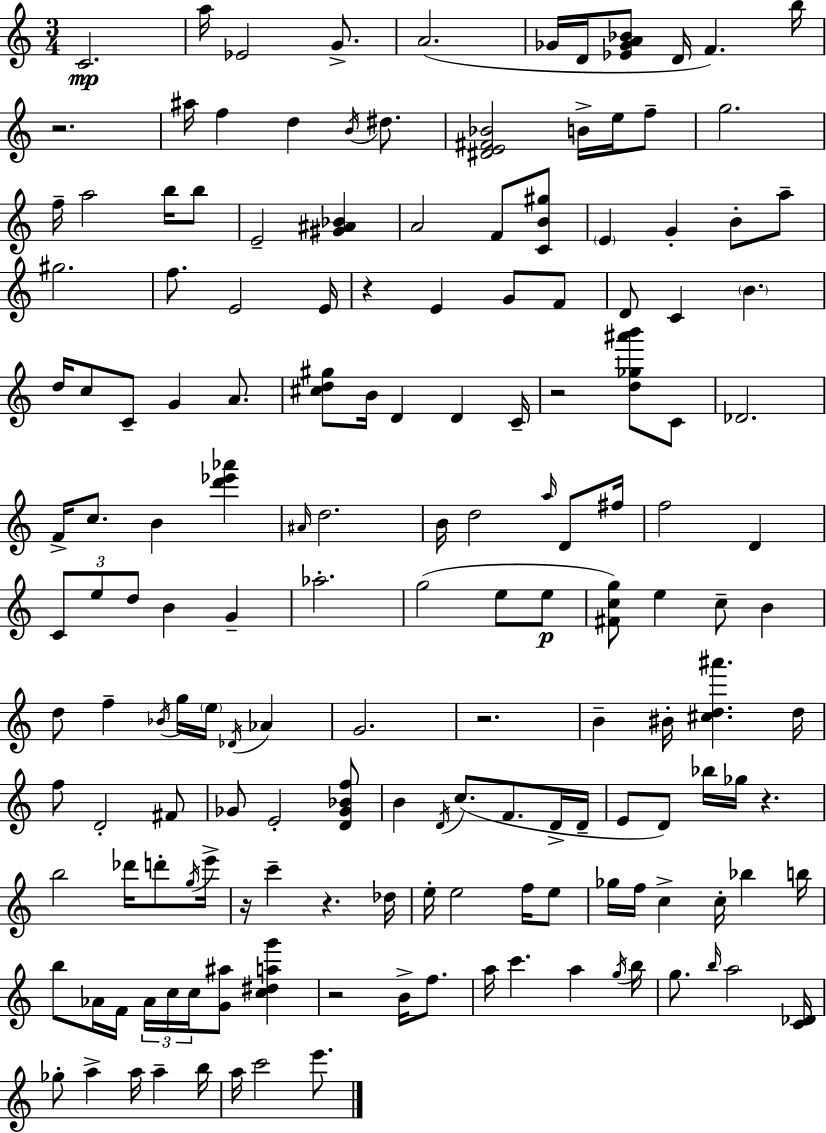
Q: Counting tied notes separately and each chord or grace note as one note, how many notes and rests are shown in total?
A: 163